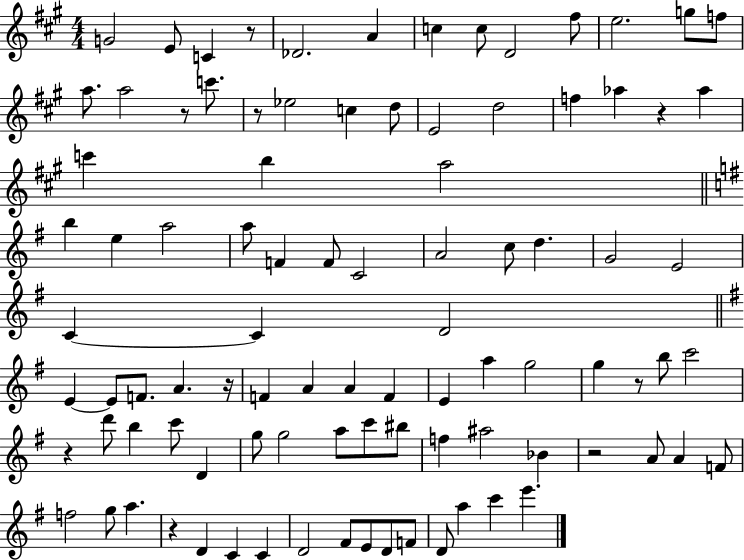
X:1
T:
M:4/4
L:1/8
K:A
=G4 E =C2 z | _D6 A2 | =c2 =c D4 f | e6 =g =f |
a3/2 a4 z =c'3/2 | z _e4 =c2 d | E4 d4 | =f2 _a2 z2 _a2 |
=c'2 b2 a4 ||
K:Em
b2 e2 a4 | a =F2 =F C4 | A4 c d3 | G4 E4 |
C2- C2 D4 ||
K:G
E2- E =F3/2 A3 z/2 | =F2 A2 A2 =F2 | E2 a2 g4 | g2 z b c'4 |
z2 d' b2 c' D2 | g g4 a c' ^b | =f2 ^a4 _B2 | z4 A A2 =F |
=f4 g a3 | z2 D2 C2 C2 | D4 F E D =F | D a2 c'2 e'3 |]